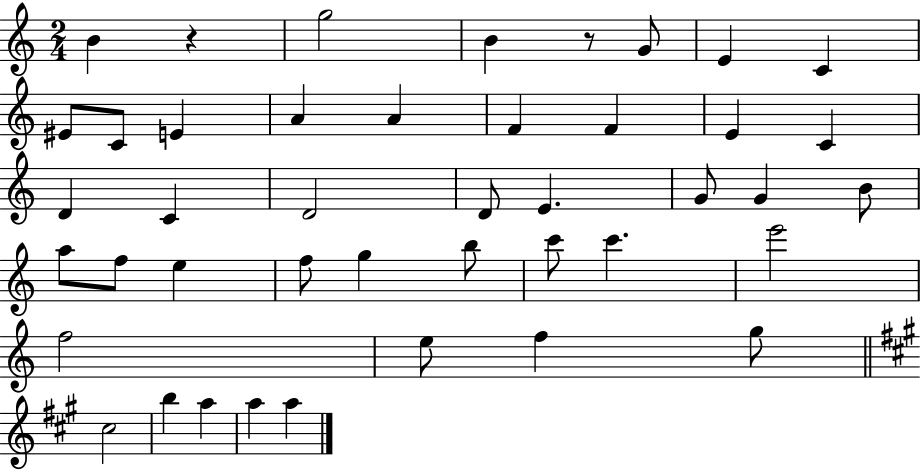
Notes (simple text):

B4/q R/q G5/h B4/q R/e G4/e E4/q C4/q E#4/e C4/e E4/q A4/q A4/q F4/q F4/q E4/q C4/q D4/q C4/q D4/h D4/e E4/q. G4/e G4/q B4/e A5/e F5/e E5/q F5/e G5/q B5/e C6/e C6/q. E6/h F5/h E5/e F5/q G5/e C#5/h B5/q A5/q A5/q A5/q